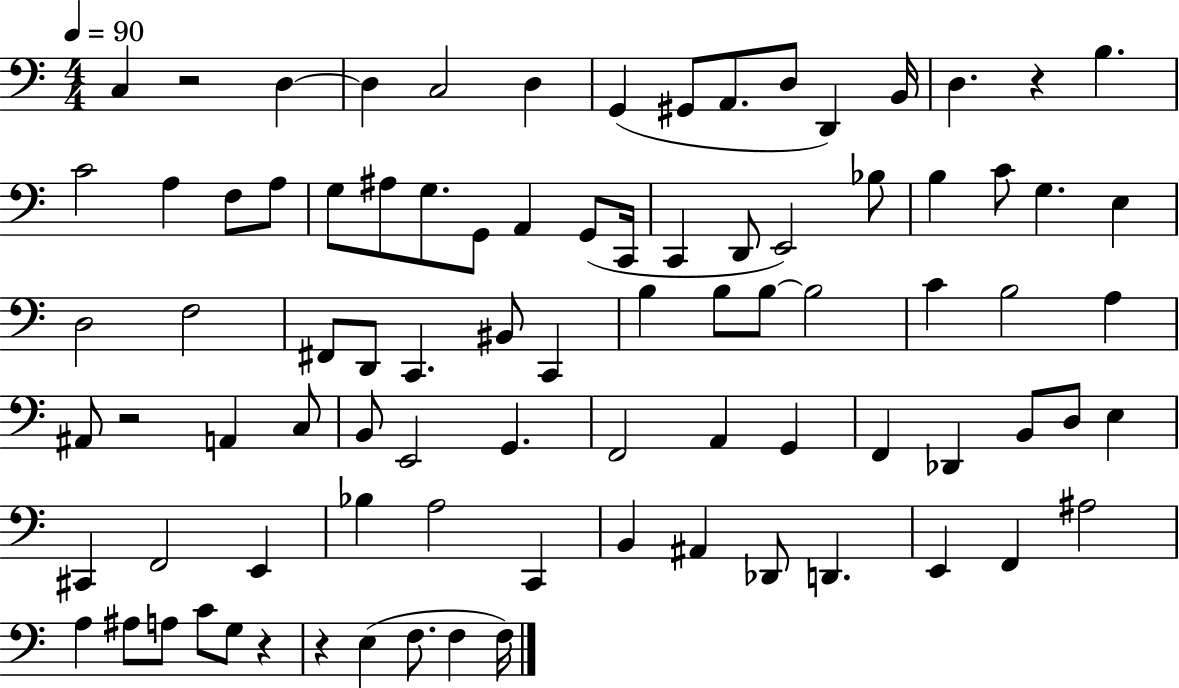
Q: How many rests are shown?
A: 5